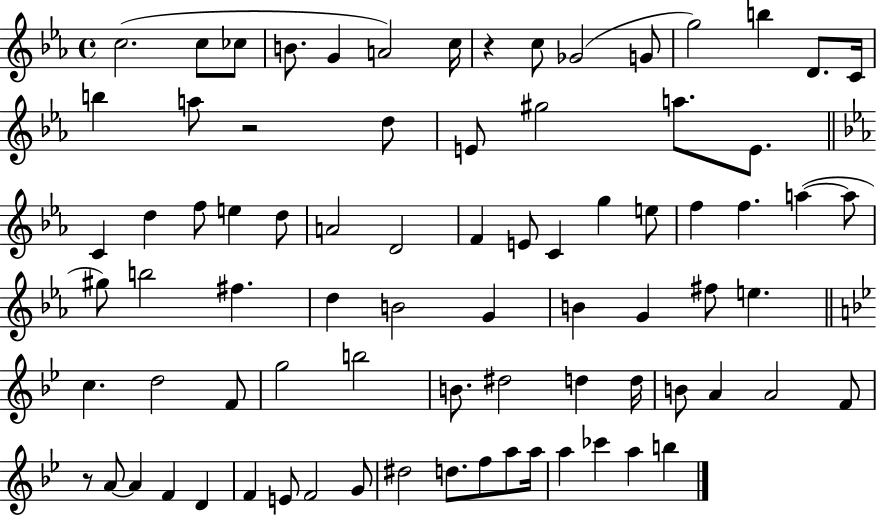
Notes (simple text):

C5/h. C5/e Cb5/e B4/e. G4/q A4/h C5/s R/q C5/e Gb4/h G4/e G5/h B5/q D4/e. C4/s B5/q A5/e R/h D5/e E4/e G#5/h A5/e. E4/e. C4/q D5/q F5/e E5/q D5/e A4/h D4/h F4/q E4/e C4/q G5/q E5/e F5/q F5/q. A5/q A5/e G#5/e B5/h F#5/q. D5/q B4/h G4/q B4/q G4/q F#5/e E5/q. C5/q. D5/h F4/e G5/h B5/h B4/e. D#5/h D5/q D5/s B4/e A4/q A4/h F4/e R/e A4/e A4/q F4/q D4/q F4/q E4/e F4/h G4/e D#5/h D5/e. F5/e A5/e A5/s A5/q Cb6/q A5/q B5/q